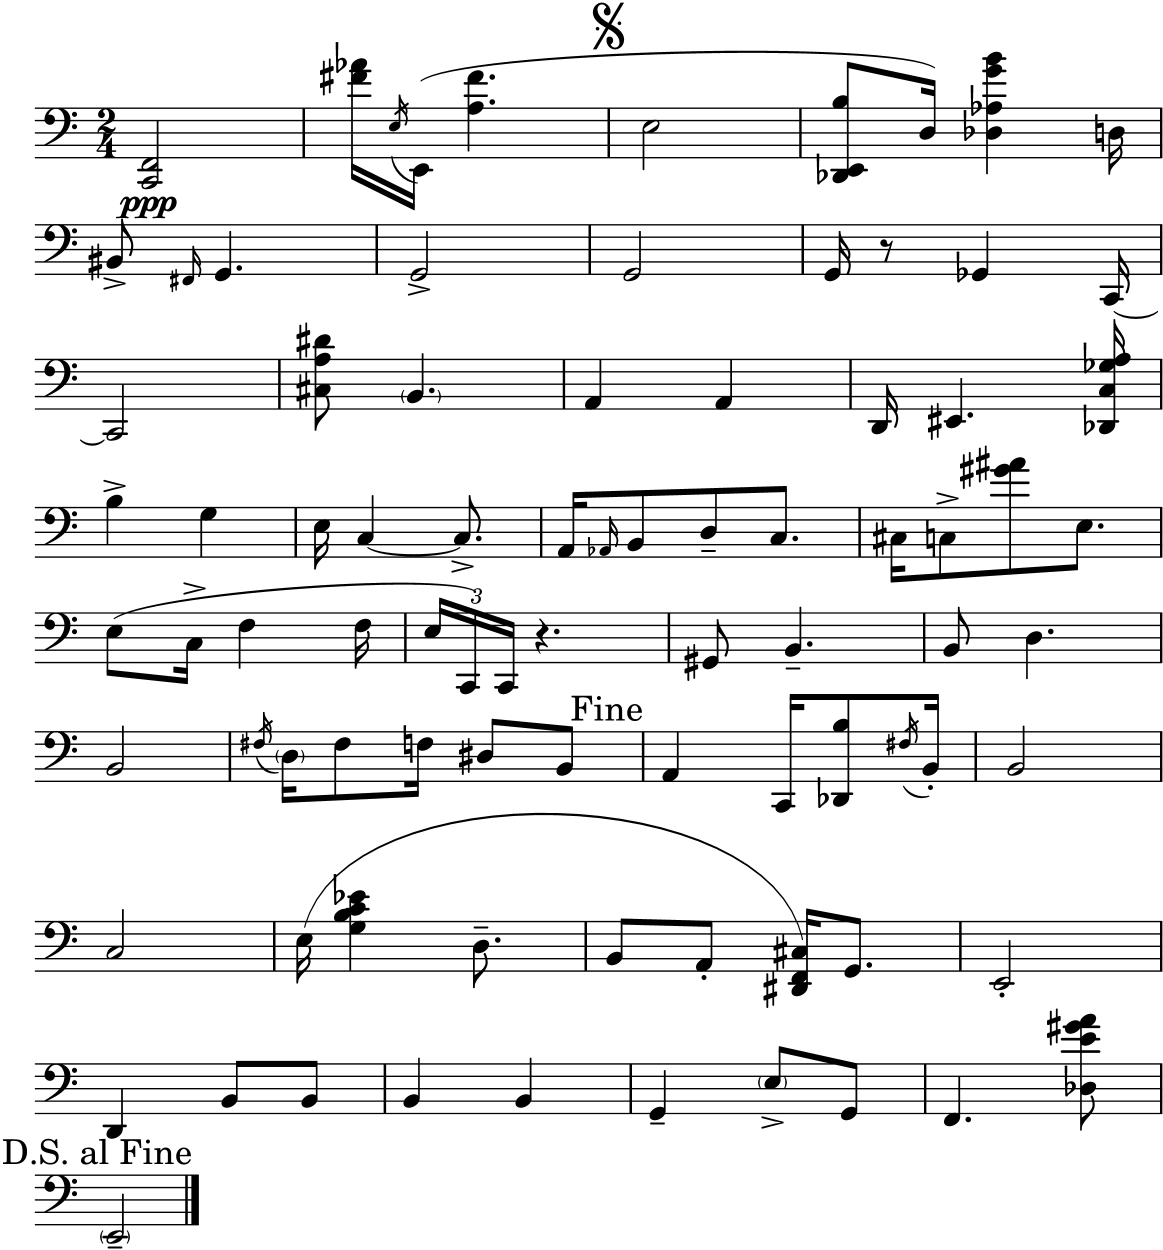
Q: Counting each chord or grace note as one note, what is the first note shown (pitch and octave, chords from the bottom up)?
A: [C2,F2]